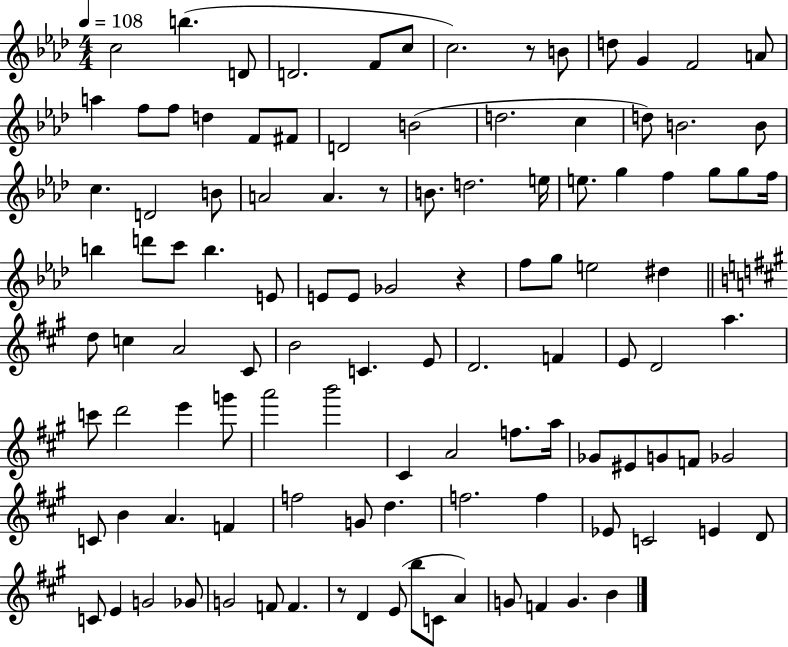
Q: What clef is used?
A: treble